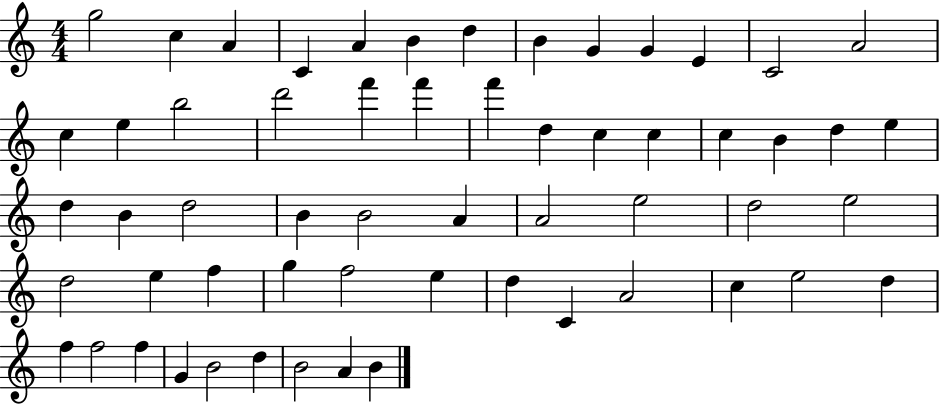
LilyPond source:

{
  \clef treble
  \numericTimeSignature
  \time 4/4
  \key c \major
  g''2 c''4 a'4 | c'4 a'4 b'4 d''4 | b'4 g'4 g'4 e'4 | c'2 a'2 | \break c''4 e''4 b''2 | d'''2 f'''4 f'''4 | f'''4 d''4 c''4 c''4 | c''4 b'4 d''4 e''4 | \break d''4 b'4 d''2 | b'4 b'2 a'4 | a'2 e''2 | d''2 e''2 | \break d''2 e''4 f''4 | g''4 f''2 e''4 | d''4 c'4 a'2 | c''4 e''2 d''4 | \break f''4 f''2 f''4 | g'4 b'2 d''4 | b'2 a'4 b'4 | \bar "|."
}